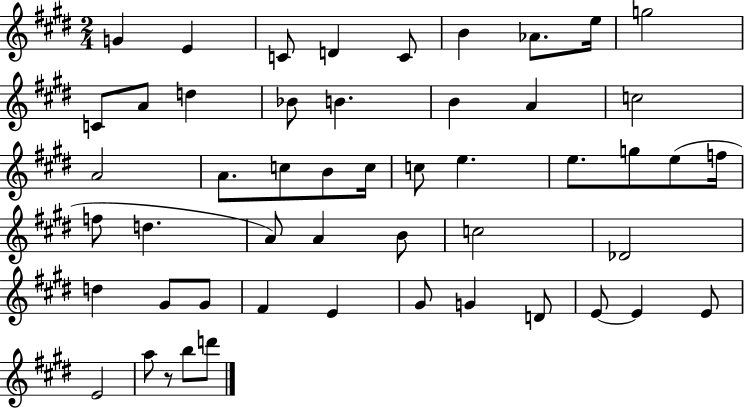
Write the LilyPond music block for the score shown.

{
  \clef treble
  \numericTimeSignature
  \time 2/4
  \key e \major
  g'4 e'4 | c'8 d'4 c'8 | b'4 aes'8. e''16 | g''2 | \break c'8 a'8 d''4 | bes'8 b'4. | b'4 a'4 | c''2 | \break a'2 | a'8. c''8 b'8 c''16 | c''8 e''4. | e''8. g''8 e''8( f''16 | \break f''8 d''4. | a'8) a'4 b'8 | c''2 | des'2 | \break d''4 gis'8 gis'8 | fis'4 e'4 | gis'8 g'4 d'8 | e'8~ e'4 e'8 | \break e'2 | a''8 r8 b''8 d'''8 | \bar "|."
}